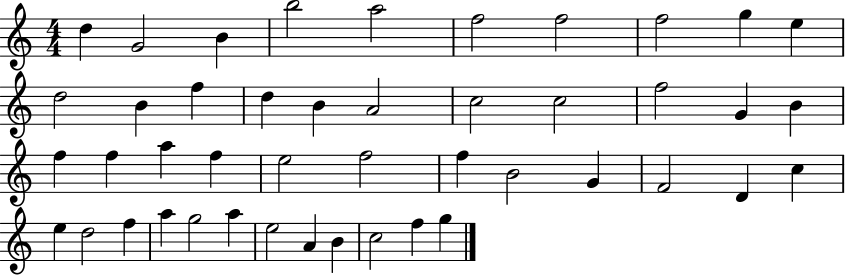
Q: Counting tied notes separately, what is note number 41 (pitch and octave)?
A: A4